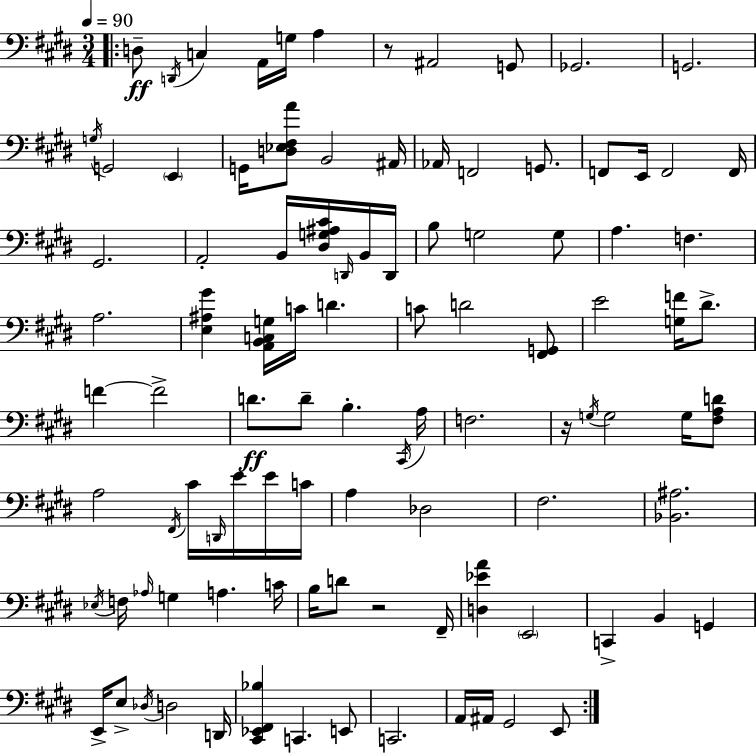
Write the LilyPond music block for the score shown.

{
  \clef bass
  \numericTimeSignature
  \time 3/4
  \key e \major
  \tempo 4 = 90
  \repeat volta 2 { \bar ".|:" d8--\ff \acciaccatura { d,16 } c4 a,16 g16 a4 | r8 ais,2 g,8 | ges,2. | g,2. | \break \acciaccatura { g16 } g,2 \parenthesize e,4 | g,16 <d ees fis a'>8 b,2 ais,16 | aes,16 f,2 g,8. | f,8 e,16 f,2 f,16 | \break gis,2. | a,2-. b,16 <dis g ais cis'>16 \grace { d,16 } b,16 d,16 | b8 g2 g8 | a4. f4. | \break a2. | <e ais gis'>4 <a, b, c g>16 c'16 d'4. | c'8 d'2 <fis, g,>8 | e'2 <g f'>16 dis'8.-> | \break f'4~ f'2-> | d'8.\ff d'8-- b4.-. \acciaccatura { cis,16 } a16 | f2. | r16 \acciaccatura { g16 } g2 g16 <fis a d'>8 | \break a2 \acciaccatura { fis,16 } cis'16 \grace { d,16 } e'16 e'16 c'16 | a4 des2 | fis2. | <bes, ais>2. | \break \acciaccatura { ees16 } f16 \grace { aes16 } g4 a4. c'16 | b16 d'8 r2 fis,16-- | <d ees' a'>4 \parenthesize e,2 | c,4-> b,4 g,4 | \break e,16-> e8-> \acciaccatura { des16 } d2 d,16 | <cis, ees, fis, bes>4 c,4. e,8 | c,2. | a,16 ais,16 gis,2 e,8 | \break }
}